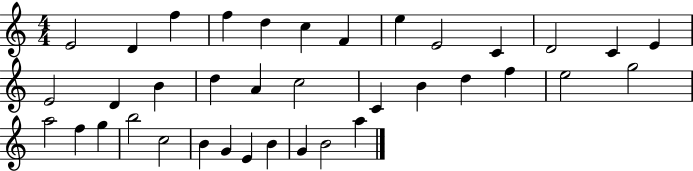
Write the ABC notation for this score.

X:1
T:
M:4/4
L:1/8
K:C
E4 D2 f2 | f2 d2 c2 F2 | e2 E4 C2 | D4 C2 E2 |
E4 D2 B2 | d2 A2 c4 | C2 B2 d2 f2 | e4 g4 |
a4 f2 g2 | b4 c4 | B2 G2 E2 B2 | G2 B4 a2 |]